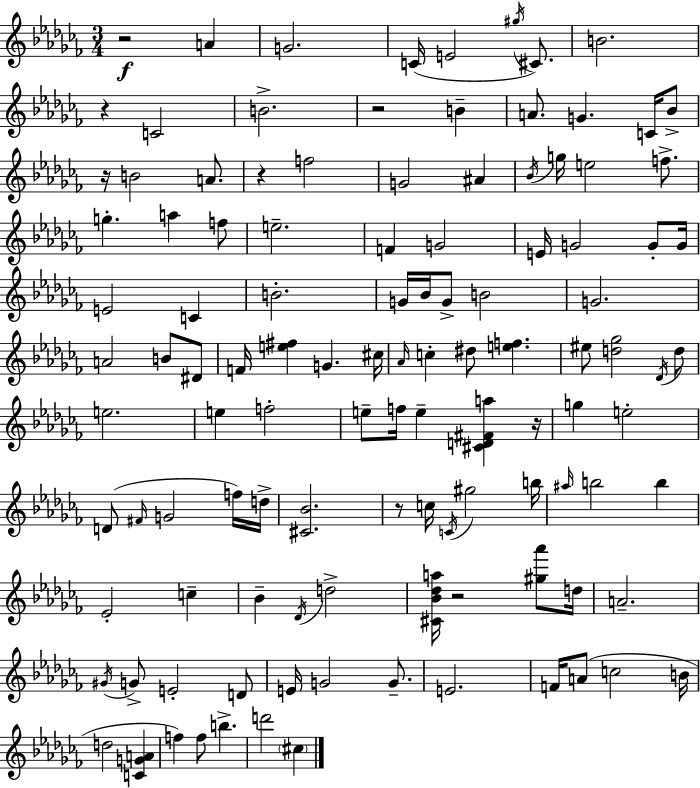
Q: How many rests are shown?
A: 8